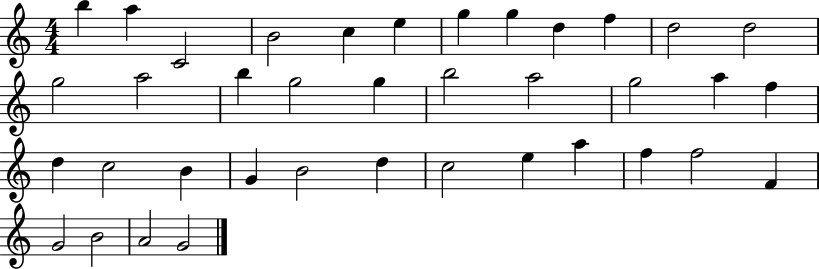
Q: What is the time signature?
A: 4/4